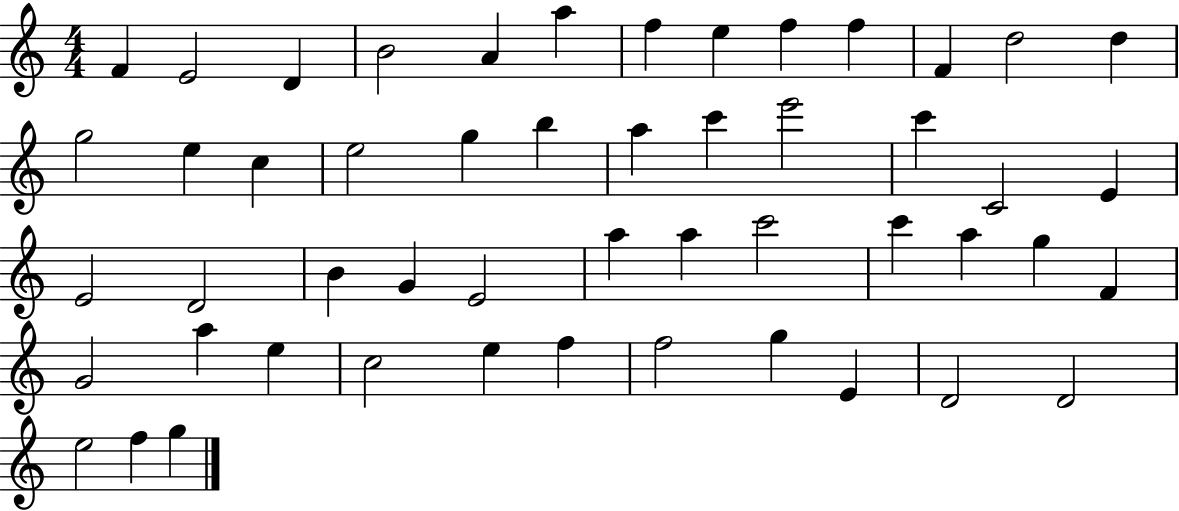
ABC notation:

X:1
T:
M:4/4
L:1/8
K:C
F2 E4 D2 | B4 A2 a2 | f2 e2 f2 f2 | F2 d4 d2 |
g4 e2 c2 | e4 g2 b2 | a2 c'2 e'4 | c'2 C4 E2 |
E4 D4 | B2 G2 E4 | a2 a2 c'4 | c'2 a2 g2 F2 |
G4 a2 e2 | c4 e2 f2 | f4 g2 E2 | D4 D4 |
e4 f2 g2 |]